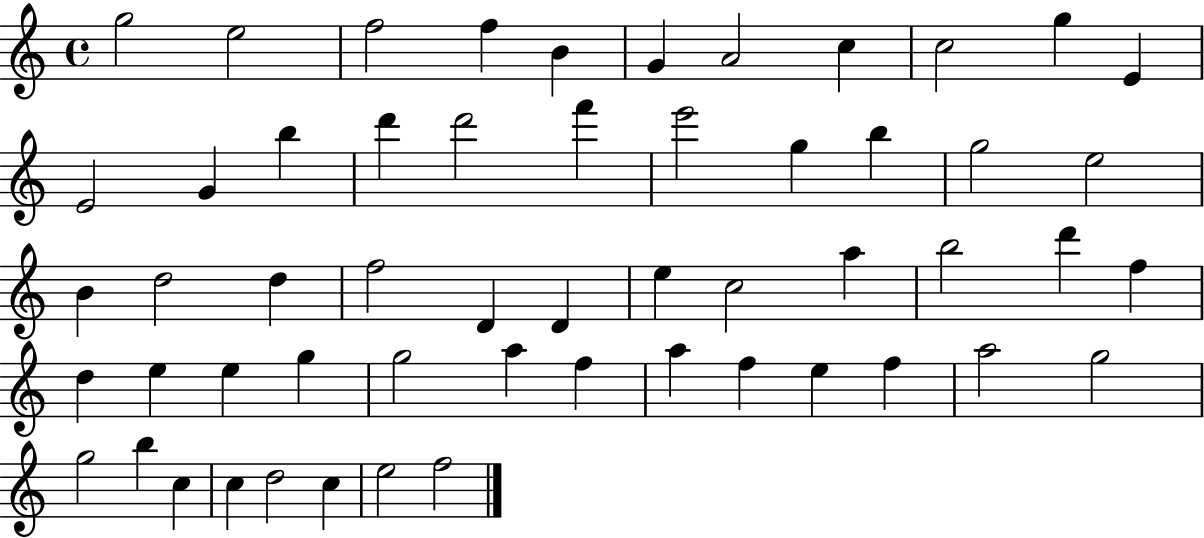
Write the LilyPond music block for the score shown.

{
  \clef treble
  \time 4/4
  \defaultTimeSignature
  \key c \major
  g''2 e''2 | f''2 f''4 b'4 | g'4 a'2 c''4 | c''2 g''4 e'4 | \break e'2 g'4 b''4 | d'''4 d'''2 f'''4 | e'''2 g''4 b''4 | g''2 e''2 | \break b'4 d''2 d''4 | f''2 d'4 d'4 | e''4 c''2 a''4 | b''2 d'''4 f''4 | \break d''4 e''4 e''4 g''4 | g''2 a''4 f''4 | a''4 f''4 e''4 f''4 | a''2 g''2 | \break g''2 b''4 c''4 | c''4 d''2 c''4 | e''2 f''2 | \bar "|."
}